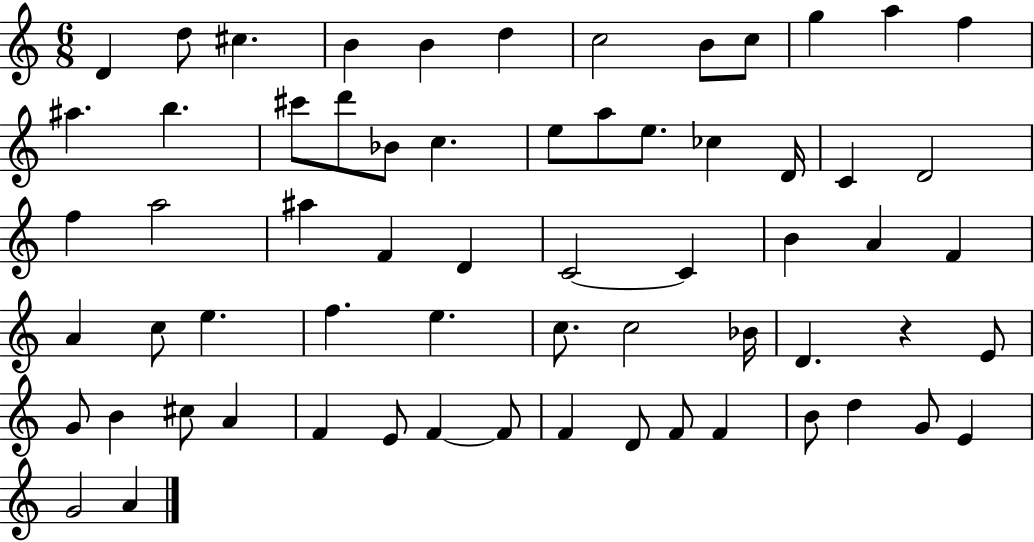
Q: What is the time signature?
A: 6/8